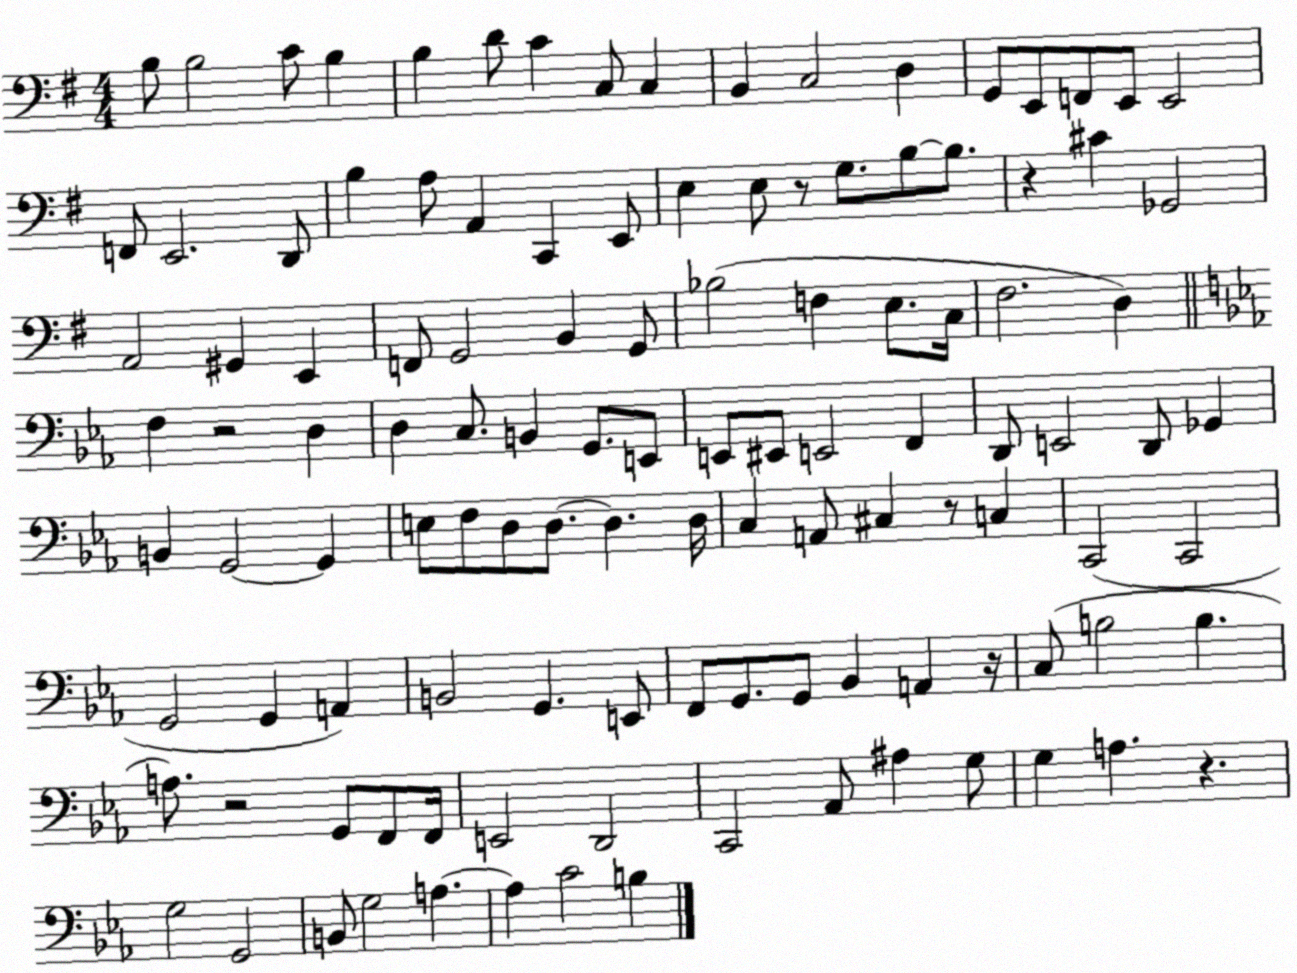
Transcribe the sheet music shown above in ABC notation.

X:1
T:
M:4/4
L:1/8
K:G clef=bass
B, B,4 C B,2 | B,2 D C2 C, C,2 | B,,2 C,4 D,2 | G,, E,, =F,, E,, E,,4 |
=F,, E,,6 D,, | B,2 A, A,,2 C,,2 E,, | E,2 E, z G,3/2 B,- B,3/2 | z2 ^C2 _G,,4 |
A,,4 ^G,,2 E,,2 | =F,, G,,4 B,,2 G,, | (_B,4 =F,2 E,3/2 C,/2 | F,6 D,2) ||
K:Cm clef=bass
F,2 z4 D,2 | D,2 C,3/2 =B,,2 G,,3/2 =E,, | =E,, ^E,, =E,,4 F,,2 | D,, =E,,4 D,, _G,,2 |
=B,,2 G,,4- G,,2 | =E, F, D, D,3/2- D,3 D,/2 | C,2 =A,, ^C,2 z =C,2 | (C,,4 C,,4 |
G,,4 G,,2 =A,,2) | =B,,4 G,,3 =E,, | F,, G,,3/2 G,, B,,2 =A,,2 z/2 | (C, =B,4 =B,3 |
=A,3/2) z4 G,, F,, F,,/2 | =E,,4 D,,4 | C,,4 A,, ^A,2 G, | G,2 =A,3 z3 |
G,4 G,,4 | =B,, G,4 =A,3- | =A,2 C4 =B,2 |]